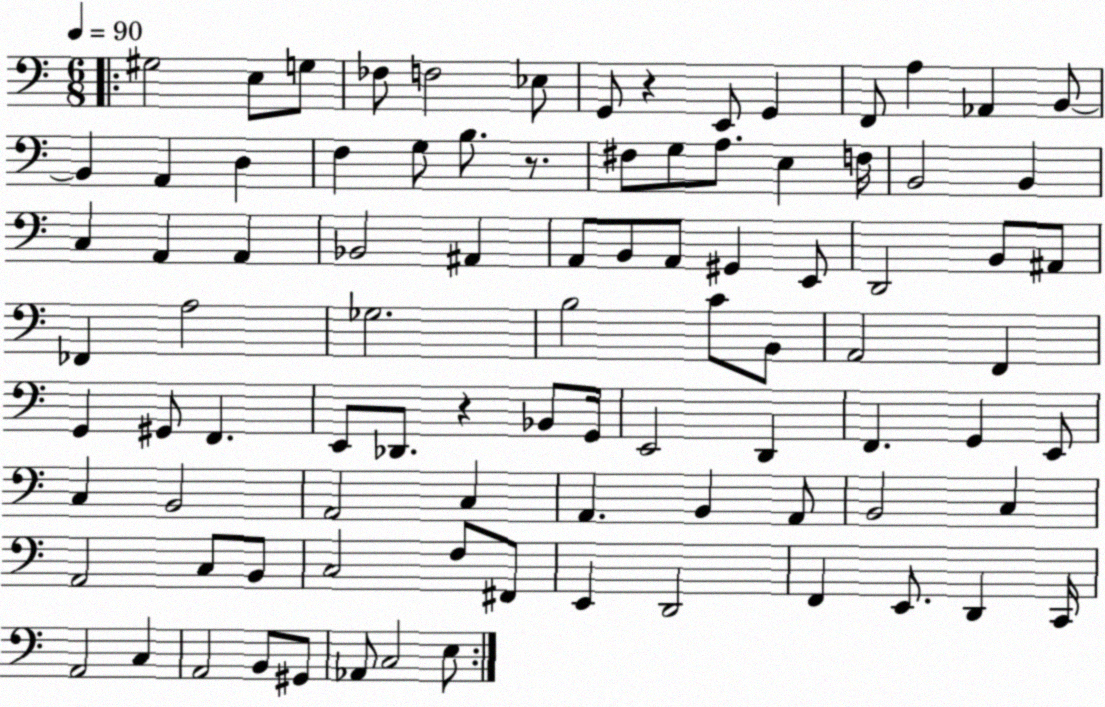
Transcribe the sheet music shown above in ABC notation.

X:1
T:
M:6/8
L:1/8
Q:1/4=90
K:C clef=bass
|: ^G,4 E, =G, | _F, =F,4 _E, | G,, z2 E,, G,,2 | F,, A,2 _A,,2 B,,- |
B,,2 A,,2 D,2 | F,2 G, B,3/2 z3/2 | ^F, G, A,3/2 E,2 =F,/2 | B,,4 B,,2 |
C,2 A,,2 A,,2 | _B,,4 ^A,,2 | A,, B,, A,, ^G,,2 E,, | D,,4 B,, ^A,, |
_F,,2 A,4 | _G,6 | B,4 C B,, | A,,4 F,,2 |
G,,2 ^G,, F,,3 | E,, _D,,3/2 z2 _B,, G,,/2 | E,,4 D,,2 | F,,3 G,,2 E,, |
C,2 B,,4 | A,,4 C,2 | A,,3 B,,2 A,, | B,,4 C,2 |
A,,4 C, B,, | C,4 F, ^F,, | E,,2 D,,4 | F,,2 E,,3/2 D,,2 C,,/2 |
A,,4 C,2 | A,,4 B,, ^G,, | _A,, C,4 E, :|